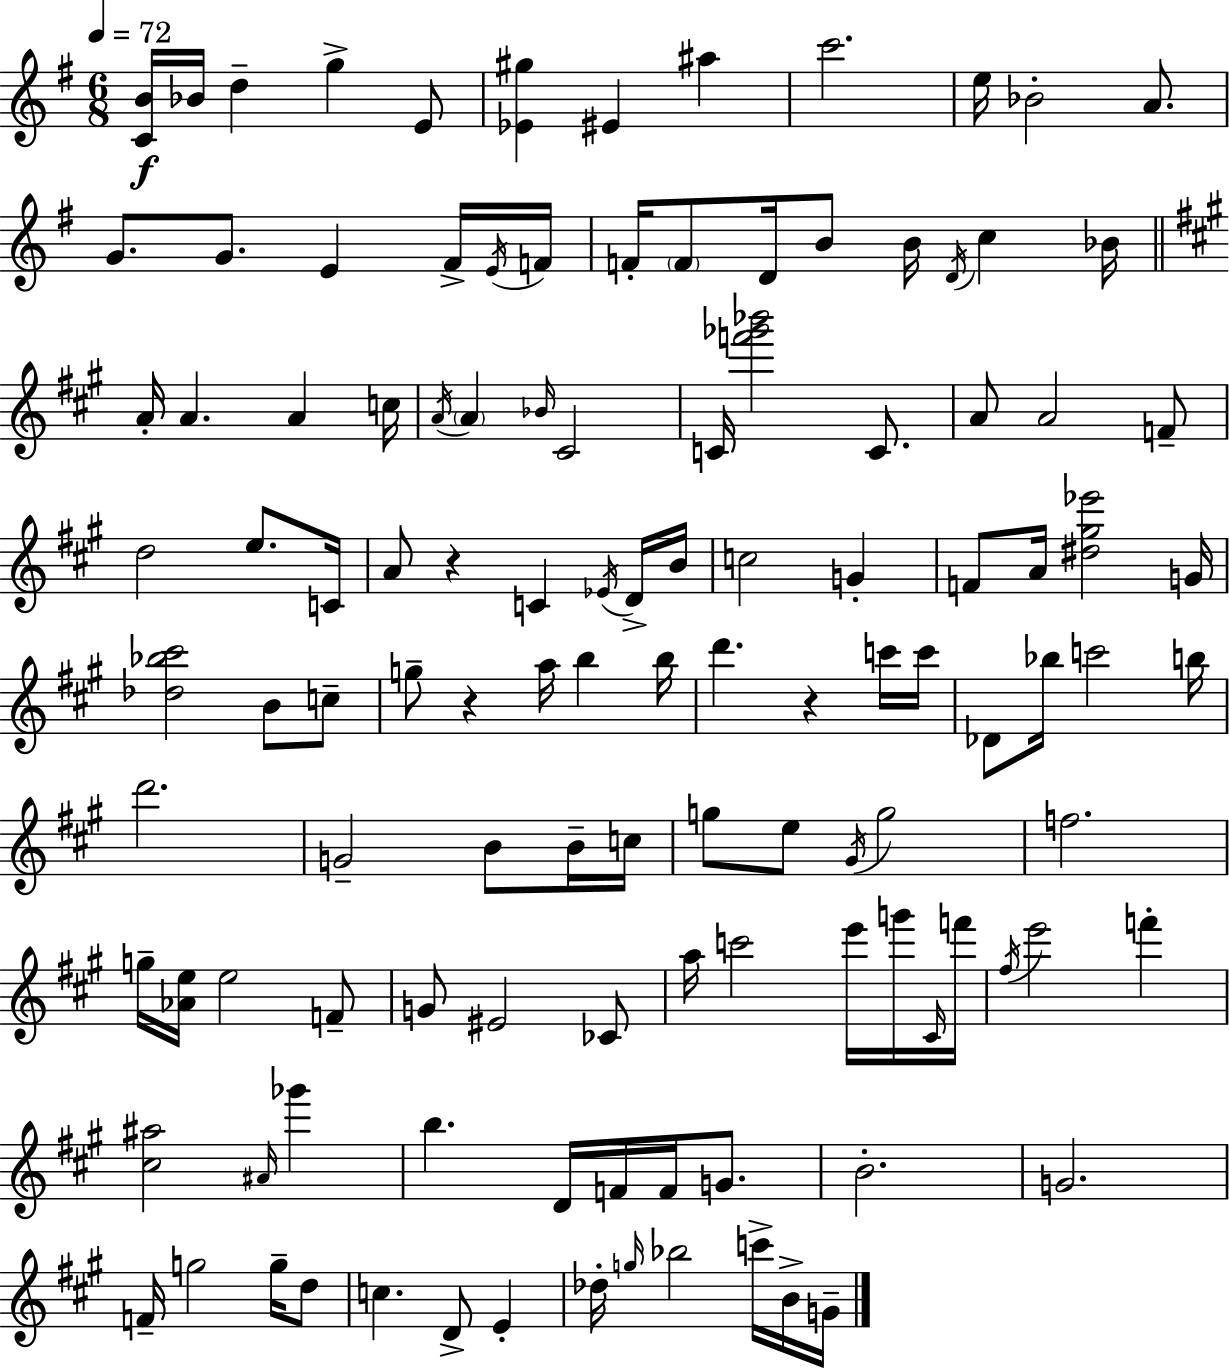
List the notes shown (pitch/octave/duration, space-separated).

[C4,B4]/s Bb4/s D5/q G5/q E4/e [Eb4,G#5]/q E#4/q A#5/q C6/h. E5/s Bb4/h A4/e. G4/e. G4/e. E4/q F#4/s {E4/s} F4/s F4/s F4/e D4/s B4/e B4/s {D4/s} C5/q Bb4/s A4/s A4/q. A4/q C5/s {A4/s} A4/q {Bb4/s} C#4/h C4/s [F6,Gb6,Bb6]/h C4/e. A4/e A4/h F4/e D5/h E5/e. C4/s A4/e R/q C4/q {Eb4/s} D4/s B4/s C5/h G4/q F4/e A4/s [D#5,G#5,Eb6]/h G4/s [Db5,Bb5,C#6]/h B4/e C5/e G5/e R/q A5/s B5/q B5/s D6/q. R/q C6/s C6/s Db4/e Bb5/s C6/h B5/s D6/h. G4/h B4/e B4/s C5/s G5/e E5/e {G#4/s} G5/h F5/h. G5/s [Ab4,E5]/s E5/h F4/e G4/e E#4/h Cb4/e A5/s C6/h E6/s G6/s {C#4/s} F6/s {F#5/s} E6/h F6/q [C#5,A#5]/h {A#4/s} Gb6/q B5/q. D4/s F4/s F4/s G4/e. B4/h. G4/h. F4/s G5/h G5/s D5/e C5/q. D4/e E4/q Db5/s {G5/s} Bb5/h C6/s B4/s G4/s